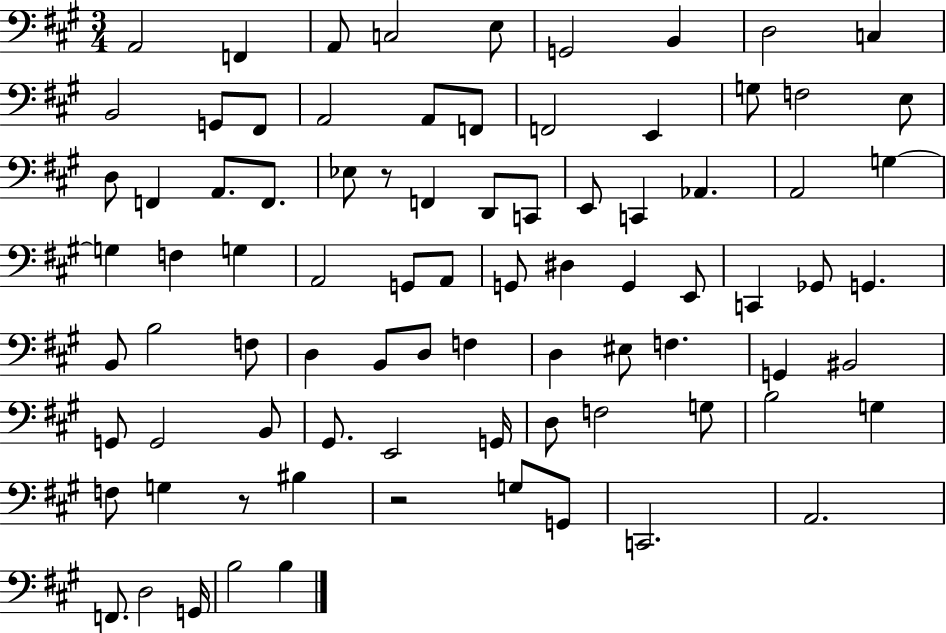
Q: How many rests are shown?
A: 3